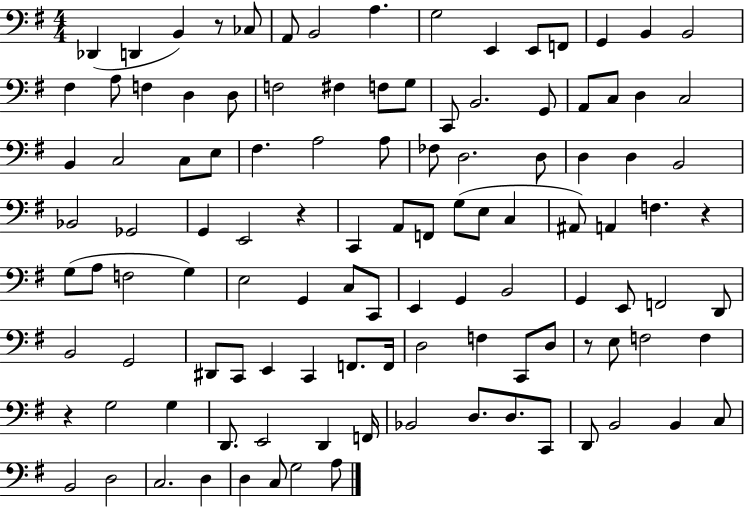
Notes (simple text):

Db2/q D2/q B2/q R/e Cb3/e A2/e B2/h A3/q. G3/h E2/q E2/e F2/e G2/q B2/q B2/h F#3/q A3/e F3/q D3/q D3/e F3/h F#3/q F3/e G3/e C2/e B2/h. G2/e A2/e C3/e D3/q C3/h B2/q C3/h C3/e E3/e F#3/q. A3/h A3/e Fb3/e D3/h. D3/e D3/q D3/q B2/h Bb2/h Gb2/h G2/q E2/h R/q C2/q A2/e F2/e G3/e E3/e C3/q A#2/e A2/q F3/q. R/q G3/e A3/e F3/h G3/q E3/h G2/q C3/e C2/e E2/q G2/q B2/h G2/q E2/e F2/h D2/e B2/h G2/h D#2/e C2/e E2/q C2/q F2/e. F2/s D3/h F3/q C2/e D3/e R/e E3/e F3/h F3/q R/q G3/h G3/q D2/e. E2/h D2/q F2/s Bb2/h D3/e. D3/e. C2/e D2/e B2/h B2/q C3/e B2/h D3/h C3/h. D3/q D3/q C3/e G3/h A3/e